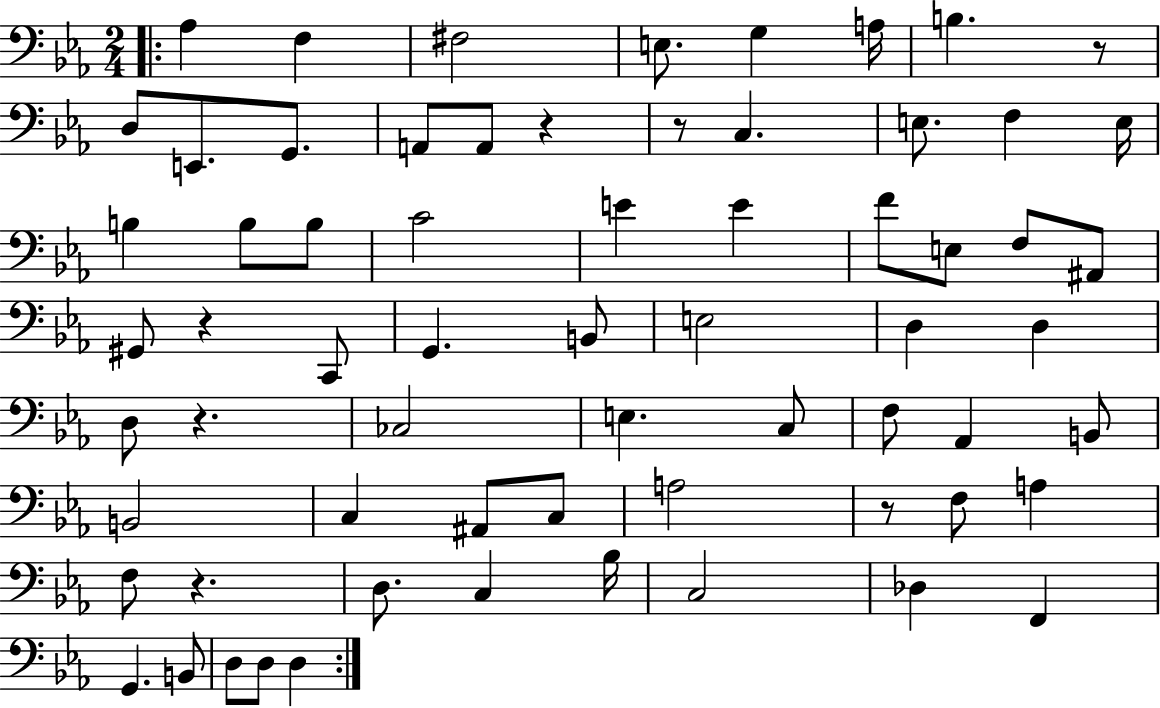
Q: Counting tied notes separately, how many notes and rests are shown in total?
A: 66